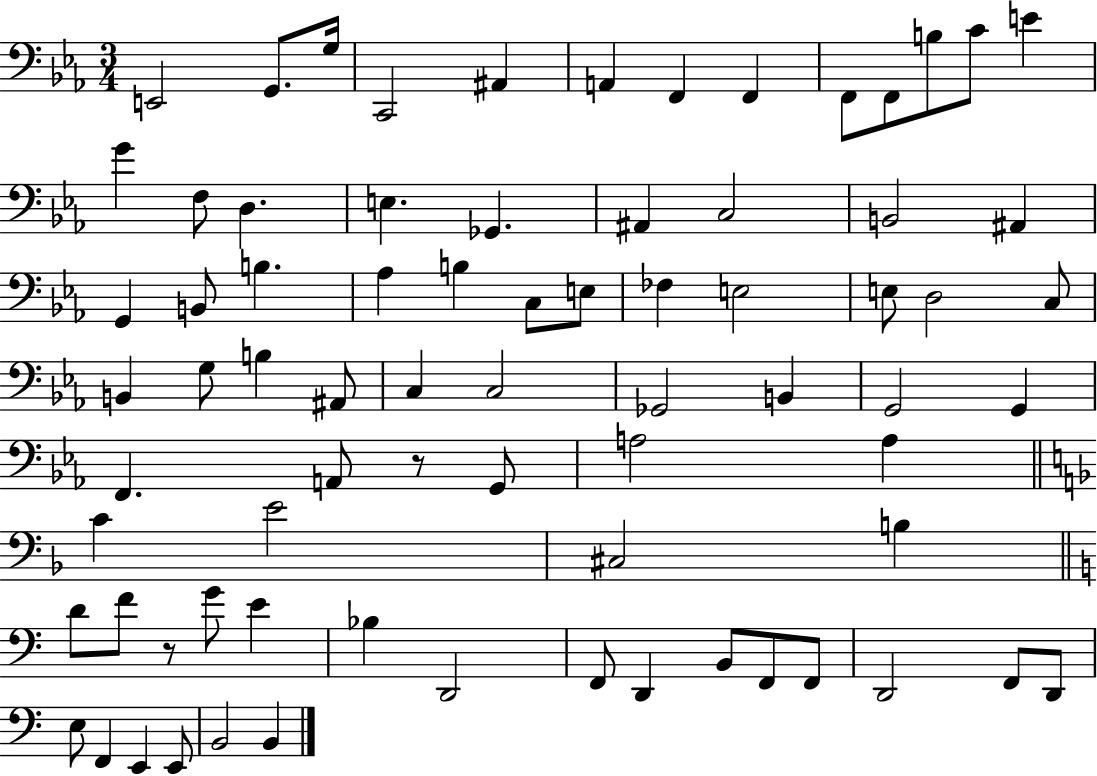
{
  \clef bass
  \numericTimeSignature
  \time 3/4
  \key ees \major
  e,2 g,8. g16 | c,2 ais,4 | a,4 f,4 f,4 | f,8 f,8 b8 c'8 e'4 | \break g'4 f8 d4. | e4. ges,4. | ais,4 c2 | b,2 ais,4 | \break g,4 b,8 b4. | aes4 b4 c8 e8 | fes4 e2 | e8 d2 c8 | \break b,4 g8 b4 ais,8 | c4 c2 | ges,2 b,4 | g,2 g,4 | \break f,4. a,8 r8 g,8 | a2 a4 | \bar "||" \break \key f \major c'4 e'2 | cis2 b4 | \bar "||" \break \key a \minor d'8 f'8 r8 g'8 e'4 | bes4 d,2 | f,8 d,4 b,8 f,8 f,8 | d,2 f,8 d,8 | \break e8 f,4 e,4 e,8 | b,2 b,4 | \bar "|."
}